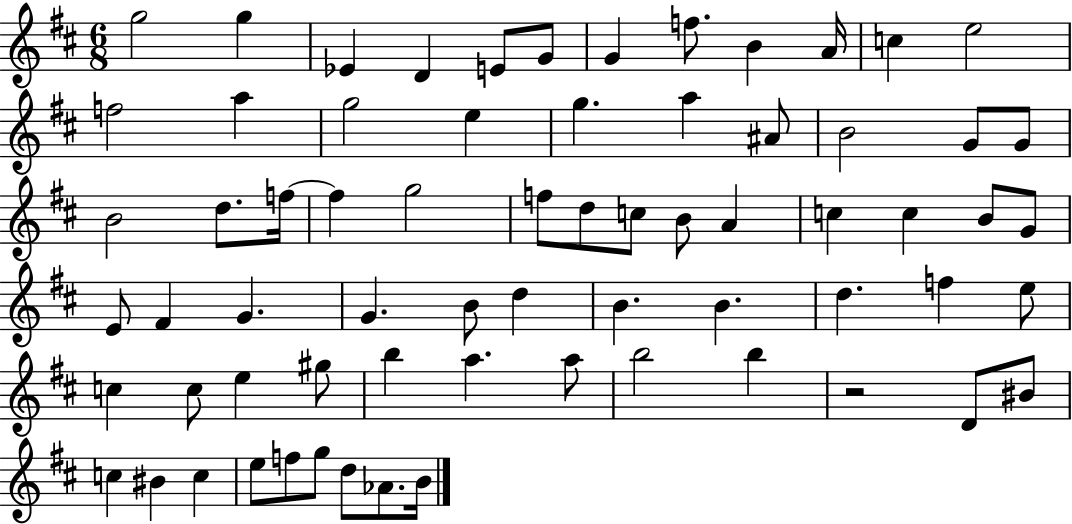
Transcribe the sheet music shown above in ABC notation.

X:1
T:
M:6/8
L:1/8
K:D
g4 g2 | _E2 D2 =E G | G2 =f3/2 B2 A/2 | =c2 e4 |
=f4 a2 | g4 e2 | g3 a2 ^A | B4 G G |
B4 d3/2 =f/2- | =f2 g4 | =f d =c B A2 | =c2 =c2 B G |
E F2 G3 | G3 B d2 | B3 B3 | d3 =f2 e |
=c2 =c e2 ^g | b2 a3 a | b4 b2 | z4 D ^B |
=c2 ^B2 =c2 | e =f g d _A3/2 B/2 |]